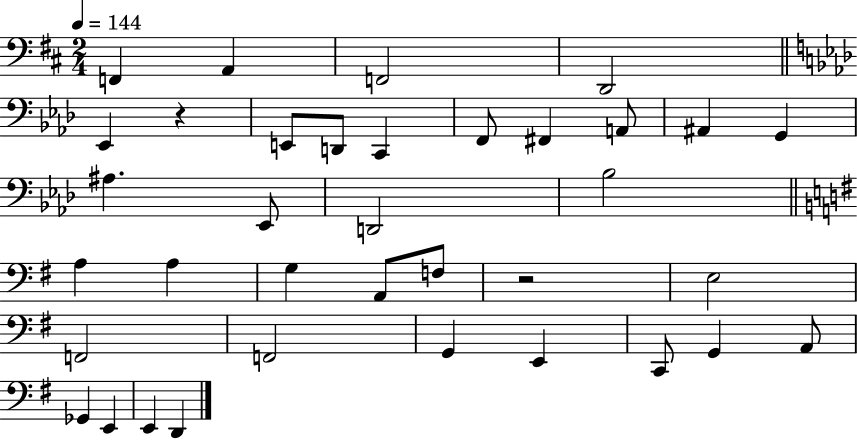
X:1
T:
M:2/4
L:1/8
Q:1/4=144
K:D clef=bass
=F,,2 A,,2 | =F,,4 | D,,4 ||
K:Ab clef=bass
E,,2 z2 | =E,, =D,, C,,2 | F,, ^F,,2 =A,, | ^A,,2 G,,2 |
^A,3 E,, | =D,,4 | B,4 ||
K:Em clef=bass
A,2 A,2 | G,2 A,, =F, | z4 | E,4 |
=F,,4 | =F,,4 | G,,2 E,,2 | C,, G,,2 A,, |
_G,,2 E,,2 | E,,2 D,,2 |]